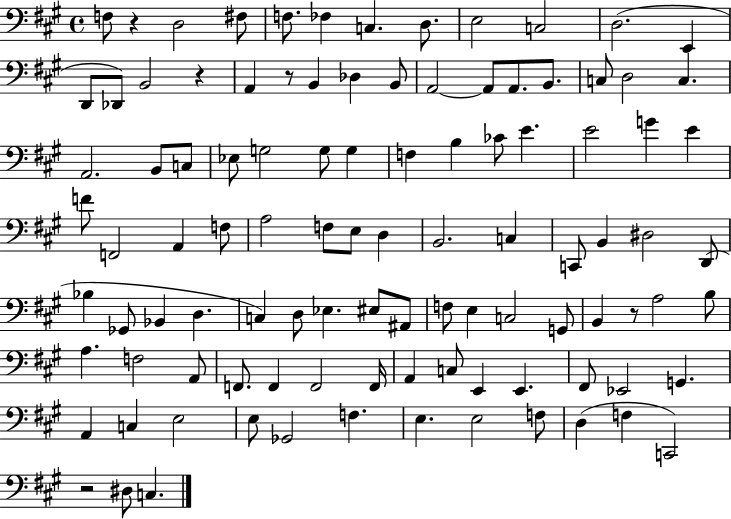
X:1
T:
M:C
L:1/8
K:A clef=bass
=F, z2 D,4 ^F, | =F,3/2 _F,2 =C,3 D,3/2 | E,4 =C,4 | (D,6 E,,2 |
D,, _D,,) B,,4 z2 | A,,2 z B,,2 _D,2 B,, | A,,4- A,, A,,3/2 B,,3/2 | =C, D,4 =C,3 |
A,,6 B,, =C, | _E, =G,4 =G, =G,2 | =F,2 B,2 _C E3 | E4 =G2 E2 |
=F =F,,4 A,,2 =F, | A,4 =F, E, D,2 | B,,6 =C,2 | =C,, B,,2 ^D,4 (=D,, |
_B,2 _G,, _B,,2 D,3 | =C,2) D, _E,3 ^E, ^A,, | =F, E,2 =C,4 =G,, | B,,2 z A,4 B, |
A,3 =F,4 A,, | =F,,3/2 =F,,2 =F,,4 =F,,/2 | A,,2 =C, E,,2 E,,3 | F,, _E,,4 =G,,3 |
A,,2 =C,2 E,4 | E, _G,,4 =F,3 | E,3 E,4 =F, | (D,2 =F,2 =C,,4) |
z4 ^D, =C,3 |]